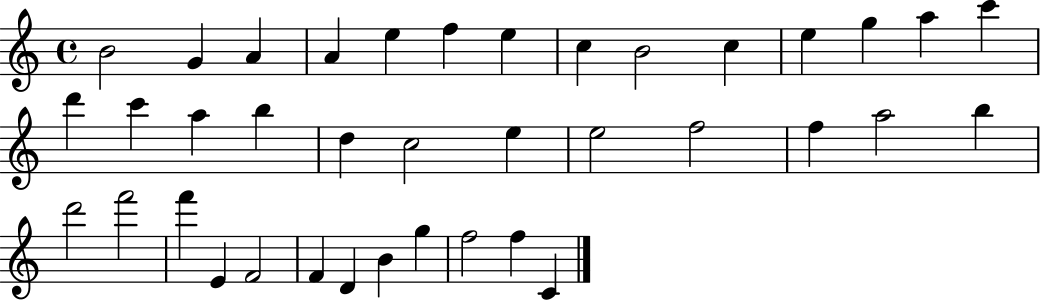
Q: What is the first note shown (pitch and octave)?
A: B4